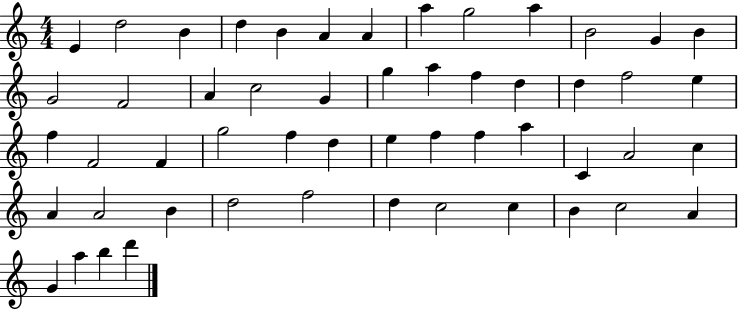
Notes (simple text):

E4/q D5/h B4/q D5/q B4/q A4/q A4/q A5/q G5/h A5/q B4/h G4/q B4/q G4/h F4/h A4/q C5/h G4/q G5/q A5/q F5/q D5/q D5/q F5/h E5/q F5/q F4/h F4/q G5/h F5/q D5/q E5/q F5/q F5/q A5/q C4/q A4/h C5/q A4/q A4/h B4/q D5/h F5/h D5/q C5/h C5/q B4/q C5/h A4/q G4/q A5/q B5/q D6/q